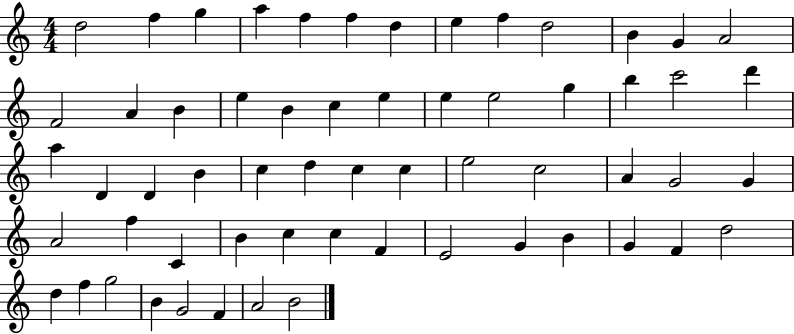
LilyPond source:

{
  \clef treble
  \numericTimeSignature
  \time 4/4
  \key c \major
  d''2 f''4 g''4 | a''4 f''4 f''4 d''4 | e''4 f''4 d''2 | b'4 g'4 a'2 | \break f'2 a'4 b'4 | e''4 b'4 c''4 e''4 | e''4 e''2 g''4 | b''4 c'''2 d'''4 | \break a''4 d'4 d'4 b'4 | c''4 d''4 c''4 c''4 | e''2 c''2 | a'4 g'2 g'4 | \break a'2 f''4 c'4 | b'4 c''4 c''4 f'4 | e'2 g'4 b'4 | g'4 f'4 d''2 | \break d''4 f''4 g''2 | b'4 g'2 f'4 | a'2 b'2 | \bar "|."
}